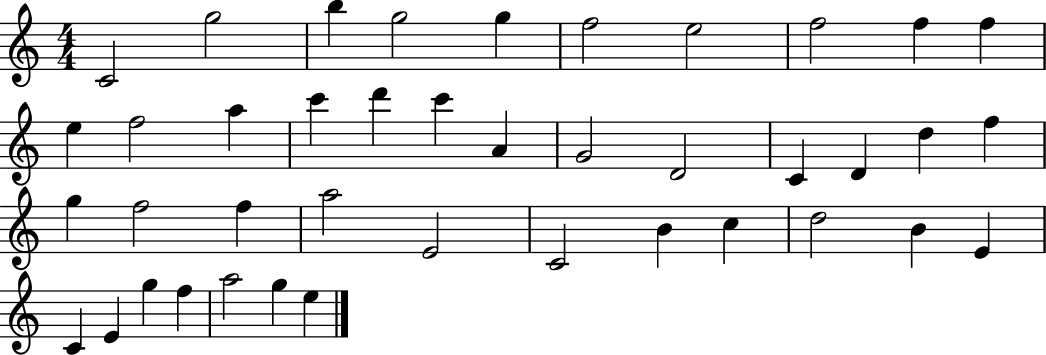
C4/h G5/h B5/q G5/h G5/q F5/h E5/h F5/h F5/q F5/q E5/q F5/h A5/q C6/q D6/q C6/q A4/q G4/h D4/h C4/q D4/q D5/q F5/q G5/q F5/h F5/q A5/h E4/h C4/h B4/q C5/q D5/h B4/q E4/q C4/q E4/q G5/q F5/q A5/h G5/q E5/q